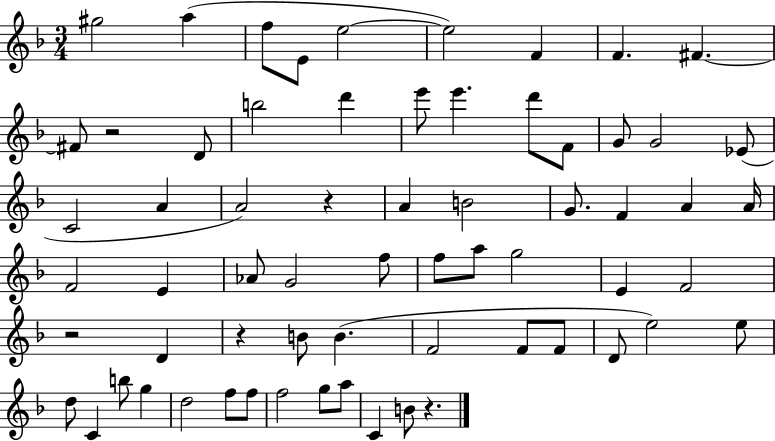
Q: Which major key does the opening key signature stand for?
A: F major